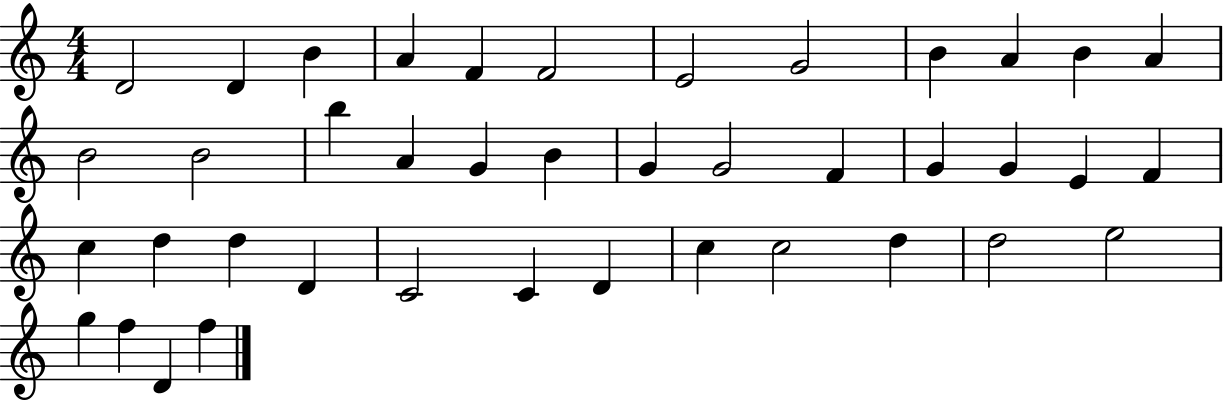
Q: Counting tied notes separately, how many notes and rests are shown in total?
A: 41